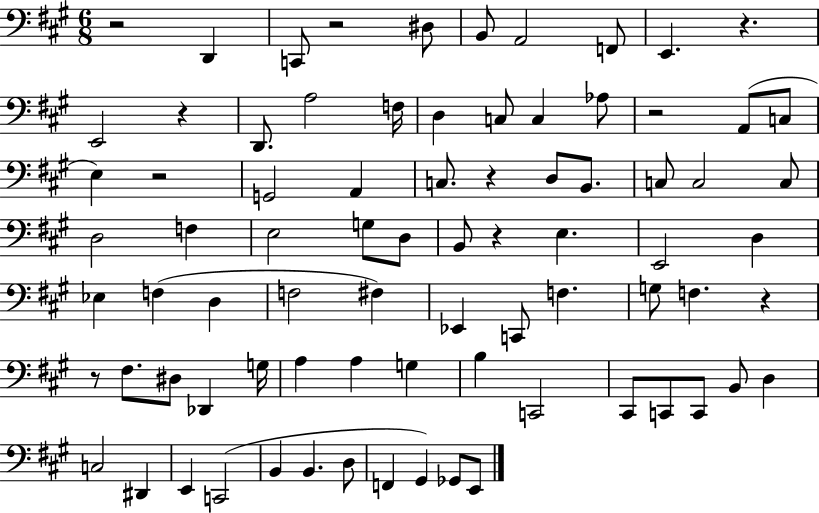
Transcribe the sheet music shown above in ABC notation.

X:1
T:
M:6/8
L:1/8
K:A clef=bass
z4 D,,2 | =C,, z4 ^D, | B,, A,,4 =F,, | E,,3 z3 |
E,,4 z2 | D,,3/2 A,4 =F,/2 | D,2 =C, =C,2 _A, | z4 (A,, =C, |
E,2) z4 | =G,,4 A,,2 | =C,3/2 z2 D, B,,3/2 | =C, =C,4 =C, |
D,4 =F,2 | E,4 =G, D, | B,, z2 E,3 | E,,4 D,2 |
_E,2 (=F,2 D,2 | =F,4 ^F,2) | _E,,2 =C,, =F,3 | =G, =F,3 z2 |
z F,3/2 ^D, _D,,2 =G,/2 | A,2 A,2 =G,2 | B,2 =C,,4 | C,, =C,, =C,, B,, D,2 |
=C,4 ^D,,2 | E,,2 (=C,,4 | B,,2 B,,3 D, | =F,,2 G,,2) _G,, E,, |]